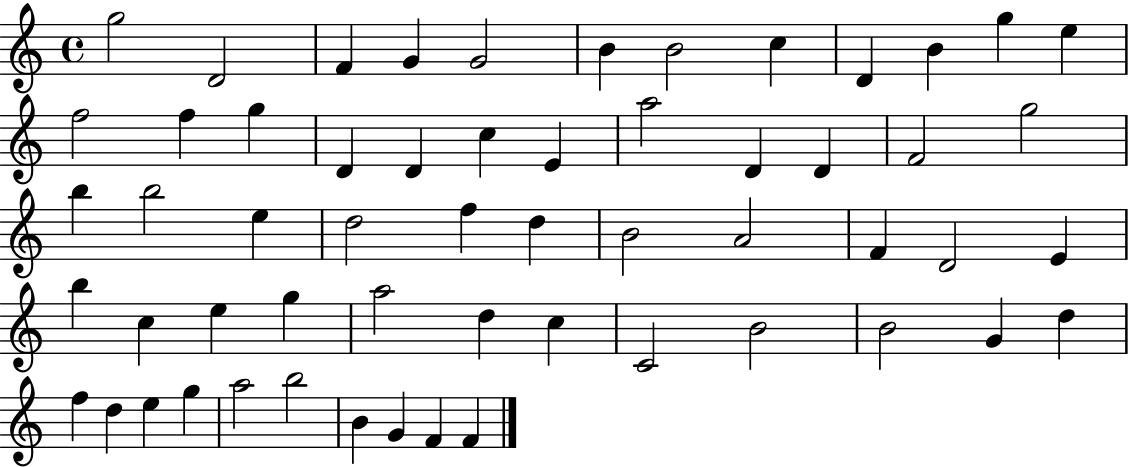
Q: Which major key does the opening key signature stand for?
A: C major